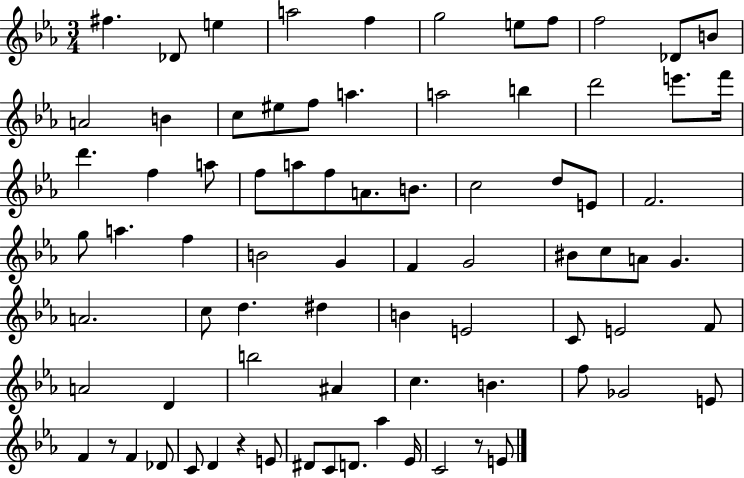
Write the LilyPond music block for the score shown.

{
  \clef treble
  \numericTimeSignature
  \time 3/4
  \key ees \major
  fis''4. des'8 e''4 | a''2 f''4 | g''2 e''8 f''8 | f''2 des'8 b'8 | \break a'2 b'4 | c''8 eis''8 f''8 a''4. | a''2 b''4 | d'''2 e'''8. f'''16 | \break d'''4. f''4 a''8 | f''8 a''8 f''8 a'8. b'8. | c''2 d''8 e'8 | f'2. | \break g''8 a''4. f''4 | b'2 g'4 | f'4 g'2 | bis'8 c''8 a'8 g'4. | \break a'2. | c''8 d''4. dis''4 | b'4 e'2 | c'8 e'2 f'8 | \break a'2 d'4 | b''2 ais'4 | c''4. b'4. | f''8 ges'2 e'8 | \break f'4 r8 f'4 des'8 | c'8 d'4 r4 e'8 | dis'8 c'8 d'8. aes''4 ees'16 | c'2 r8 e'8 | \break \bar "|."
}